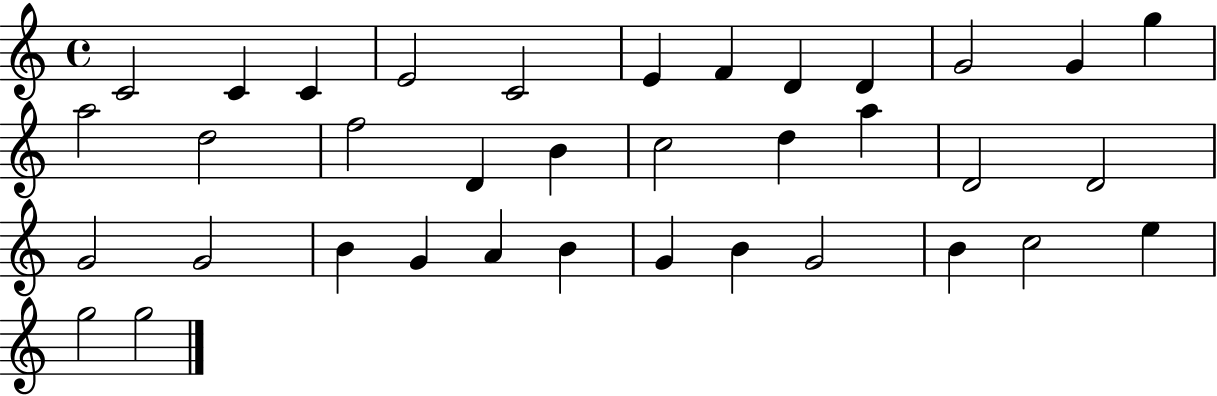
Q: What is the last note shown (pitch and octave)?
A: G5